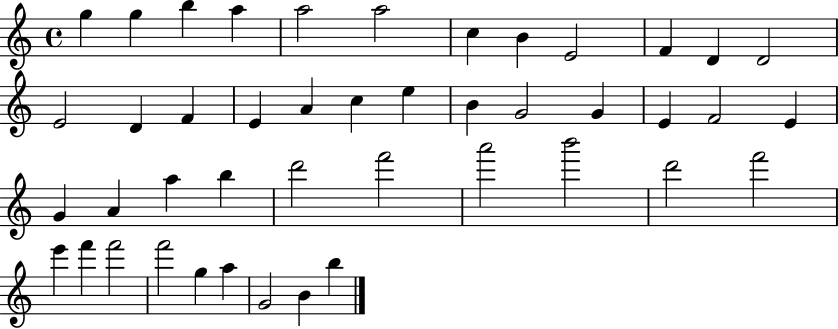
{
  \clef treble
  \time 4/4
  \defaultTimeSignature
  \key c \major
  g''4 g''4 b''4 a''4 | a''2 a''2 | c''4 b'4 e'2 | f'4 d'4 d'2 | \break e'2 d'4 f'4 | e'4 a'4 c''4 e''4 | b'4 g'2 g'4 | e'4 f'2 e'4 | \break g'4 a'4 a''4 b''4 | d'''2 f'''2 | a'''2 b'''2 | d'''2 f'''2 | \break e'''4 f'''4 f'''2 | f'''2 g''4 a''4 | g'2 b'4 b''4 | \bar "|."
}